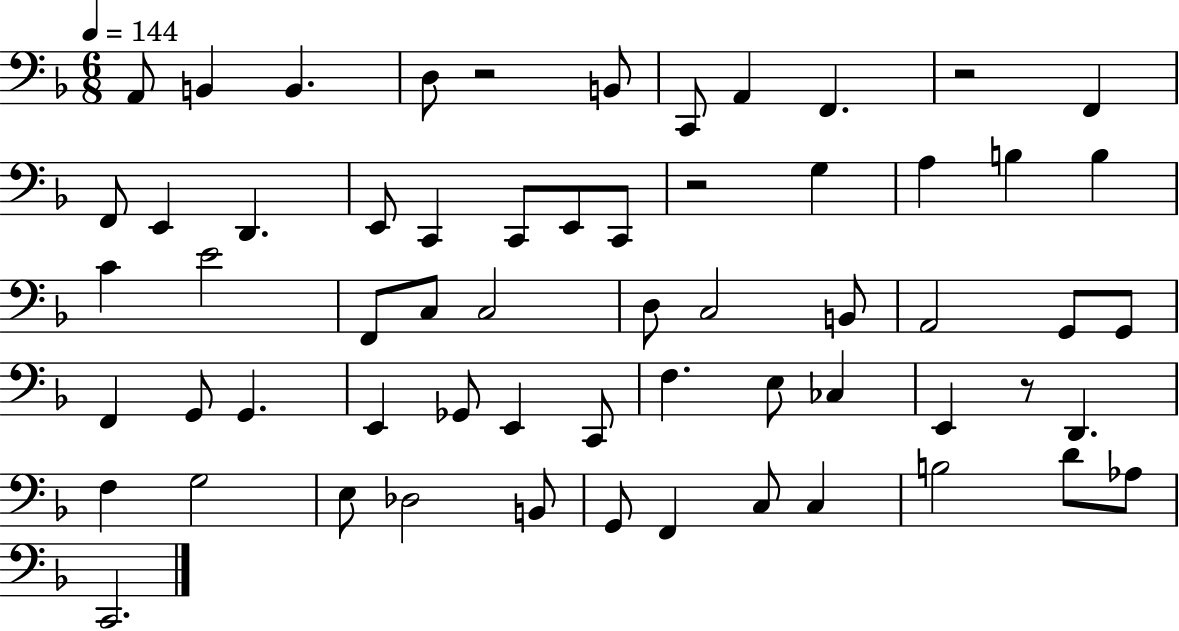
A2/e B2/q B2/q. D3/e R/h B2/e C2/e A2/q F2/q. R/h F2/q F2/e E2/q D2/q. E2/e C2/q C2/e E2/e C2/e R/h G3/q A3/q B3/q B3/q C4/q E4/h F2/e C3/e C3/h D3/e C3/h B2/e A2/h G2/e G2/e F2/q G2/e G2/q. E2/q Gb2/e E2/q C2/e F3/q. E3/e Cb3/q E2/q R/e D2/q. F3/q G3/h E3/e Db3/h B2/e G2/e F2/q C3/e C3/q B3/h D4/e Ab3/e C2/h.